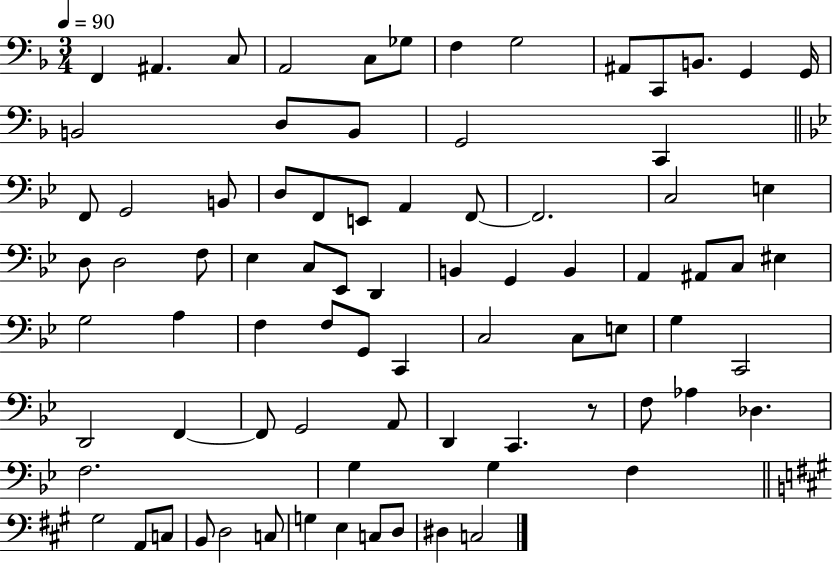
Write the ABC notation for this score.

X:1
T:
M:3/4
L:1/8
Q:1/4=90
K:F clef=bass
F,,2 ^A,,3 C, | A,,4 C, _G, | F,2 G,4 | ^A,, C,, =B,,3/2 G,,2 G,,/2 |
=B,,4 D, =B,, | G,,4 C,,2 ||
K:Bb clef=bass
F,, G,,4 =B,, | D, F,, =E,, A,,2 F,,- | F,,6 | C,4 =E,2 |
D, D,4 F, | E,2 C, E,, D,,2 | =B,,2 G,,2 =B,,2 | A,,2 ^A,, C, ^E,2 |
G,4 A,2 | F,2 F, G,, C,,2 | C,4 C, =E, | G,2 C,,4 |
D,,4 F,,2- | F,, G,,4 A,, | D,,2 C,,3 z | F, _A,2 _D,3 |
F,6 | G,2 G,2 F,2 ||
K:A clef=bass
G,4 A,, =C, | B,, D,4 =C, | =G,2 E,2 =C, D, | ^D,2 =C,4 |]